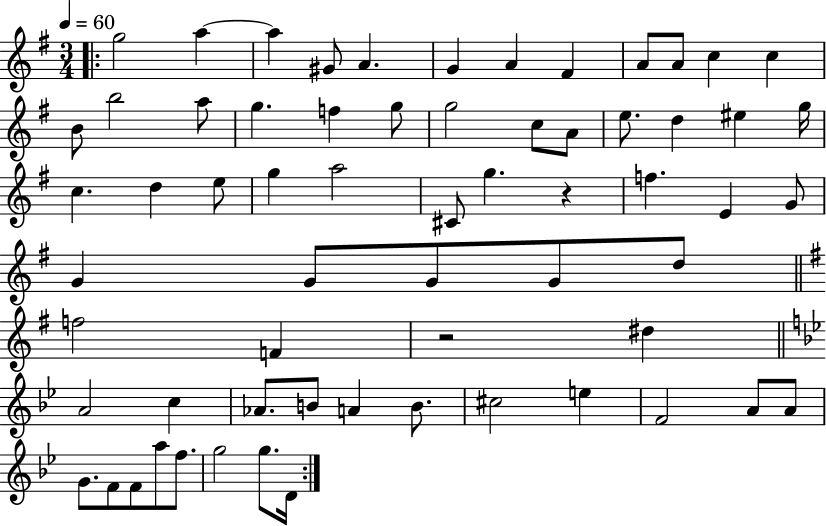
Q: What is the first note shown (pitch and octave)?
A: G5